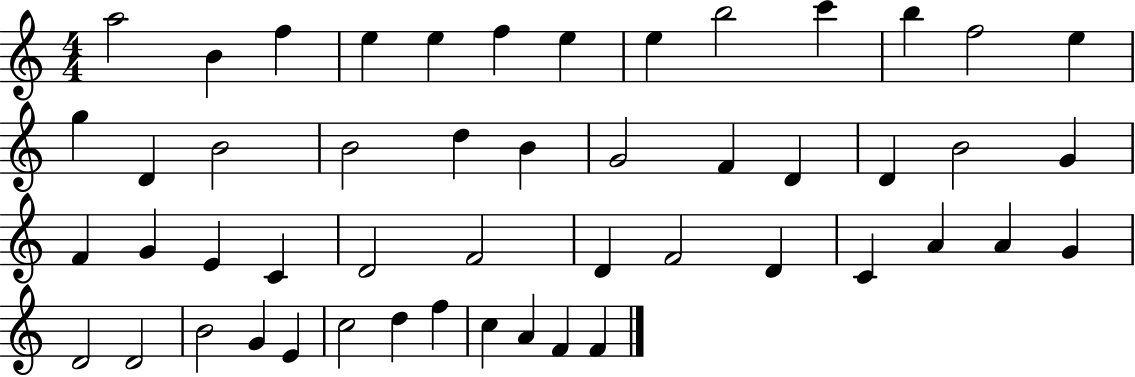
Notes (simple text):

A5/h B4/q F5/q E5/q E5/q F5/q E5/q E5/q B5/h C6/q B5/q F5/h E5/q G5/q D4/q B4/h B4/h D5/q B4/q G4/h F4/q D4/q D4/q B4/h G4/q F4/q G4/q E4/q C4/q D4/h F4/h D4/q F4/h D4/q C4/q A4/q A4/q G4/q D4/h D4/h B4/h G4/q E4/q C5/h D5/q F5/q C5/q A4/q F4/q F4/q